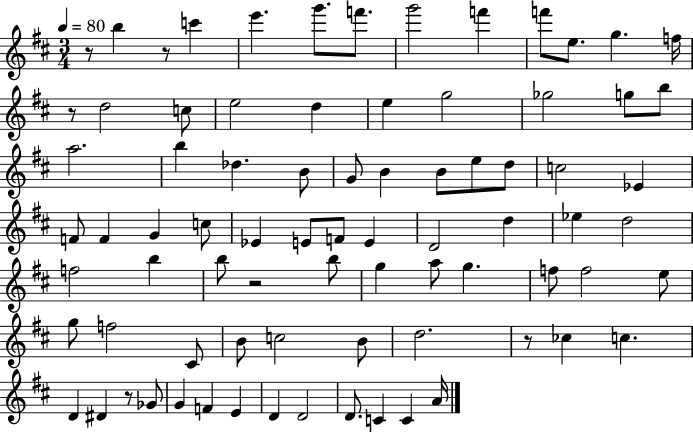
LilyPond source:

{
  \clef treble
  \numericTimeSignature
  \time 3/4
  \key d \major
  \tempo 4 = 80
  r8 b''4 r8 c'''4 | e'''4. g'''8. f'''8. | g'''2 f'''4 | f'''8 e''8. g''4. f''16 | \break r8 d''2 c''8 | e''2 d''4 | e''4 g''2 | ges''2 g''8 b''8 | \break a''2. | b''4 des''4. b'8 | g'8 b'4 b'8 e''8 d''8 | c''2 ees'4 | \break f'8 f'4 g'4 c''8 | ees'4 e'8 f'8 e'4 | d'2 d''4 | ees''4 d''2 | \break f''2 b''4 | b''8 r2 b''8 | g''4 a''8 g''4. | f''8 f''2 e''8 | \break g''8 f''2 cis'8 | b'8 c''2 b'8 | d''2. | r8 ces''4 c''4. | \break d'4 dis'4 r8 ges'8 | g'4 f'4 e'4 | d'4 d'2 | d'8. c'4 c'4 a'16 | \break \bar "|."
}